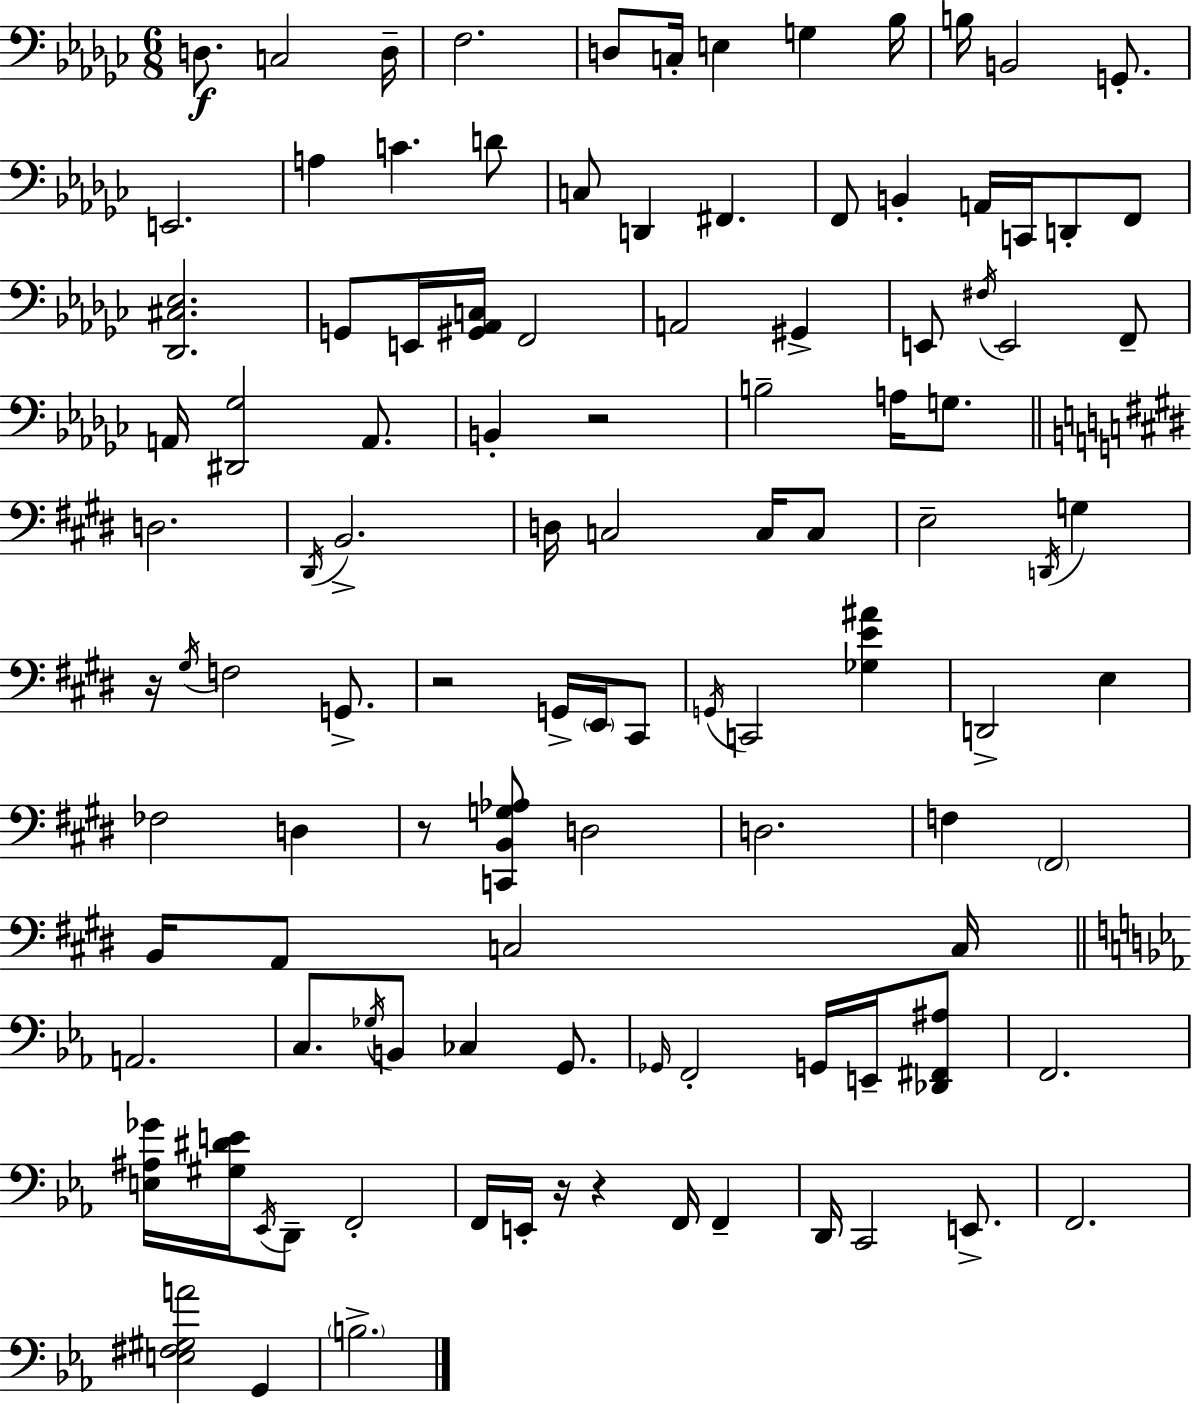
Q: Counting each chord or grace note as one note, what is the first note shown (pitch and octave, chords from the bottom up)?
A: D3